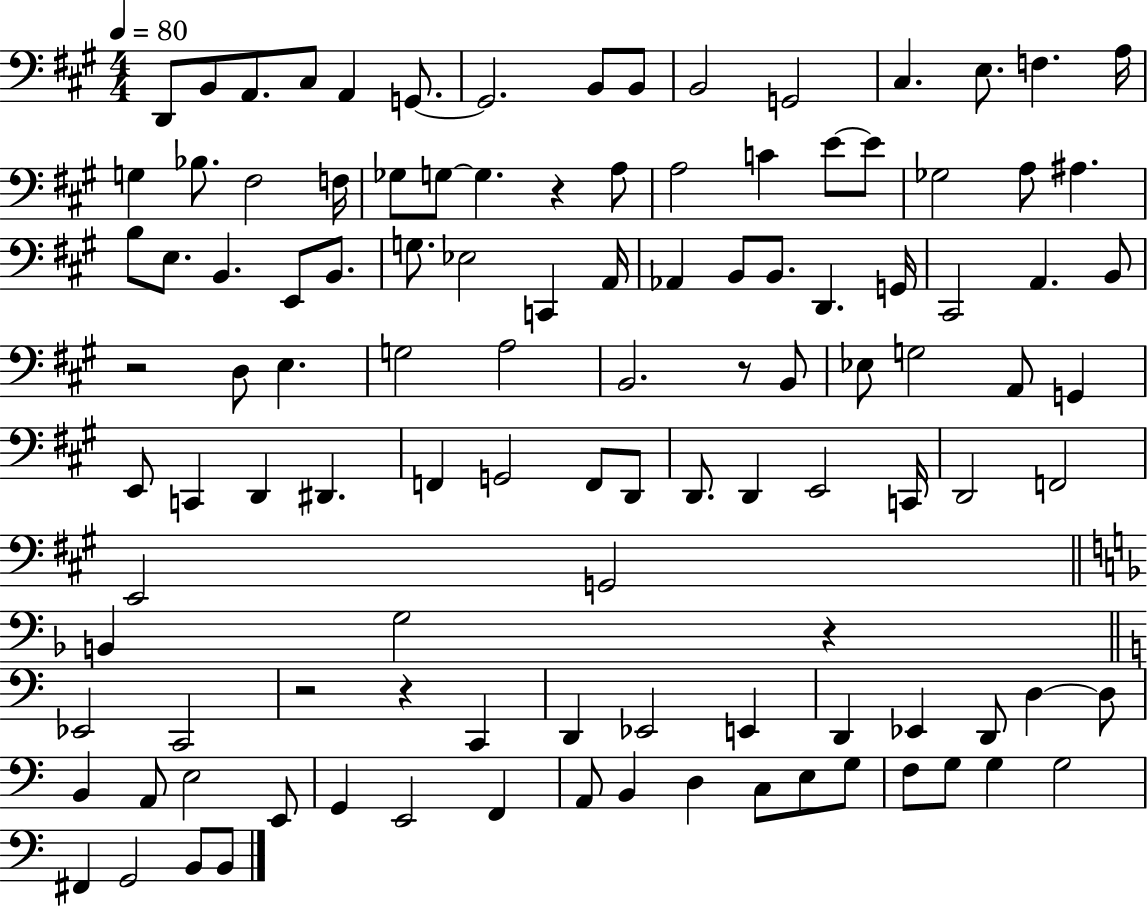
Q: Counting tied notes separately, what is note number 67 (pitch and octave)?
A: D2